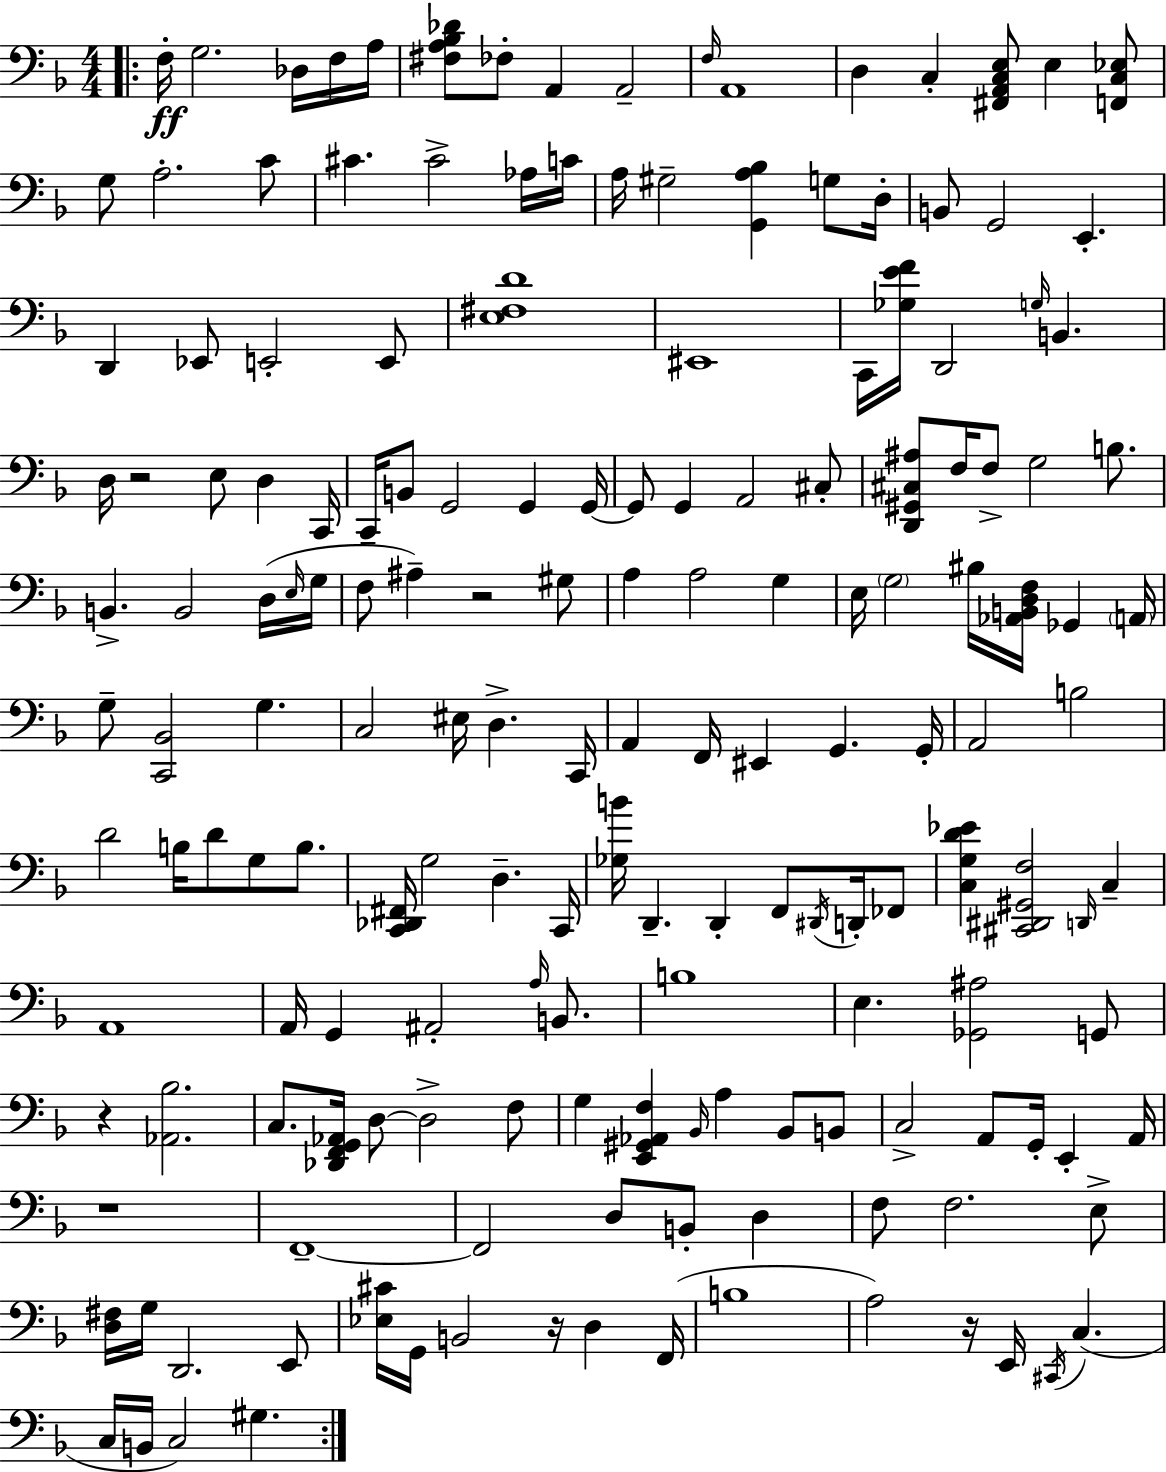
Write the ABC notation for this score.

X:1
T:
M:4/4
L:1/8
K:F clef=bass
|: !ff!.F,/2 G,6 _D,/2 F,/2 A,/2 | [^F,A,B,_D] ._F, A,,2 !tenuto!A,,4 | {F,/2} A,,8 | D,2 .C,2 [^F,,A,,C,E,] E,2 [=F,,C,_E,] |
G, .A,6 C | ^C3 !accent!^C4 _A,/2 =C/2 | A,/2 !tenuto!^G,4 [=G,,A,B,]2 =G, .D,/2 | =B,, G,,4 .E,,3 |
D,,2 _E,, .=E,,4 =E,, | [E,^F,D]8 | ^E,,8 | C,,/2 [_G,EF]/2 D,,4 {=G,/2} =B,,3 |
D,/2 z4 E, D,2 C,,/2 | !tenuto!C,,/2 =B,, G,,4 G,,2 G,,/2- | G,, G,,2 A,,4 .^C, | [D,,^G,,^C,^A,] F,/2 !accent!F, =G,4 =B,3/2 |
!accent!=B,,3 =B,,4 (D,/2 {E,/2} G,/2 | F, !tenuto!^A,2) z4 ^G, | A,2 A,4 G,2 | E,/2 G,4 ^B,/2 [_A,,=B,,D,F,]/2 _G,,2 =A,,/2 |
!tenuto!G, [C,,B,,]4 G,3 | C,4 ^E,/2 !accent!D,3 C,,/2 | A,,2 F,,/2 ^E,,2 G,,3 .G,,/2 | A,,4 =B,4 |
D4 =B,/2 D G, =B,3/2 | [C,,_D,,^F,,]/2 G,4 !tenuto!=D,3 C,,/2 | [_G,=B]/2 !tenuto!D,,3 .D,,2 F,, {/^D,,/2} .=D,,/2 _F,, | [C,G,D_E]2 [^C,,^D,,^G,,F,]4 {=D,,/2} !tenuto!=C,2 |
A,,8 | A,,/2 G,,2 .^A,,4 {=A,/2} =B,,3/2 | =B,8 | E,3 [_G,,^A,]4 =G,, |
z2 [_A,,B,]6 | C,3/2 [_D,,F,,G,,_A,,]/2 =D,- !accent!=D,4 F, | G,2 [E,,^G,,_A,,F,]2 {B,,/2} =A,2 B,, =B,, | !accent!C,4 A,, .G,,/2 .E,,2 A,,/2 |
z8 | !tenuto!F,,8- | F,,4 D, .=B,, D,2 | F, F,6 !accent!E, |
[D,^F,]/2 G,/2 D,,6 E,, | [_E,^C]/2 G,,/2 =B,,4 z/2 D,2 (F,,/2 | =B,8 | A,4) z/2 E,,/2 {/^C,,/2} (=C,3 |
C,/2 =B,,/2 C,4) ^G,3 :|